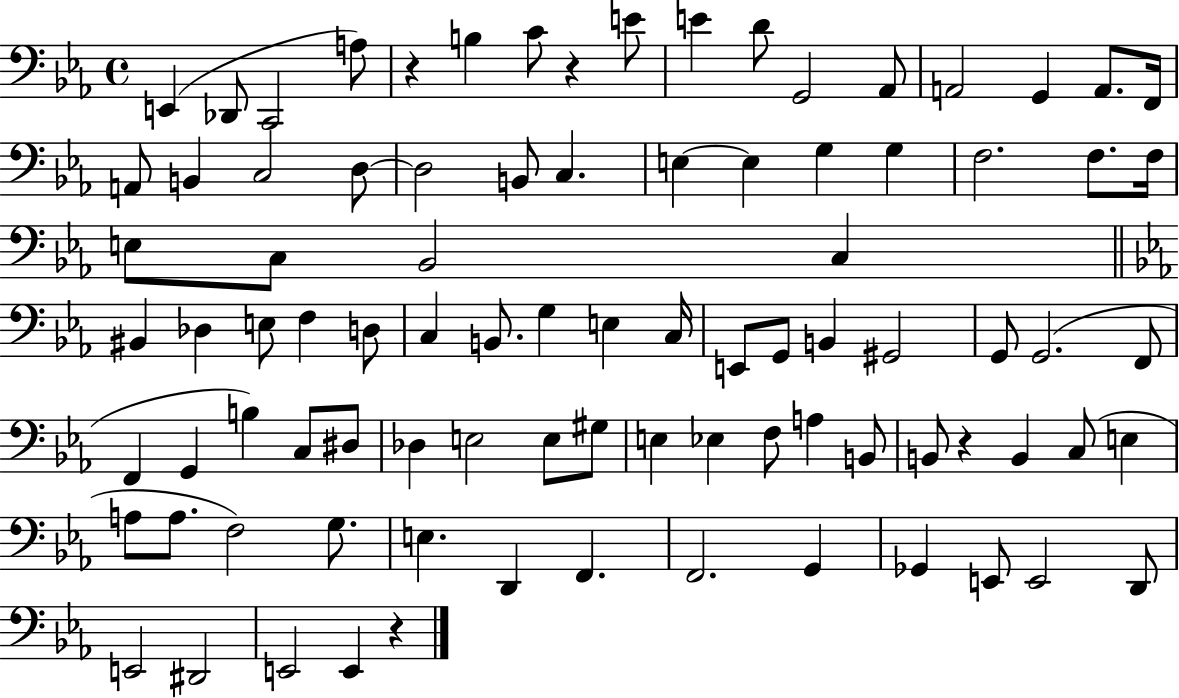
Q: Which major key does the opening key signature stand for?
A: Eb major